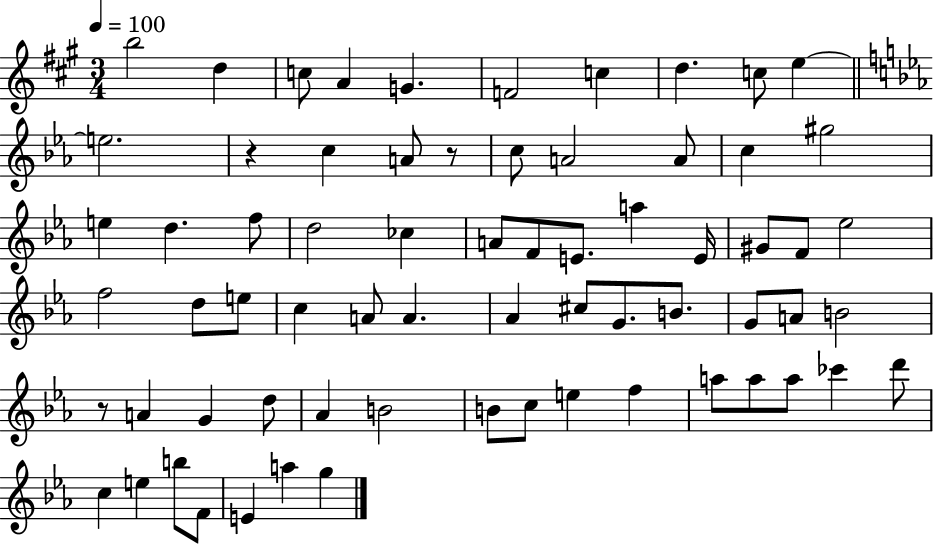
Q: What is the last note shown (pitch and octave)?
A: G5